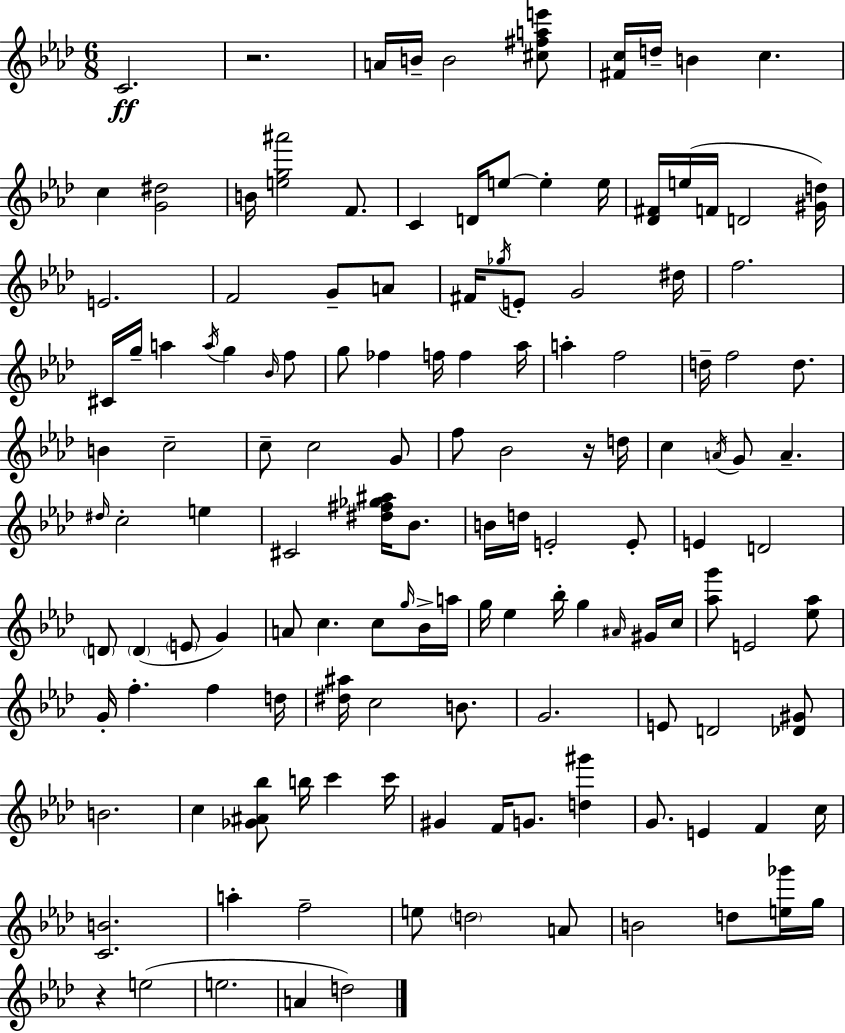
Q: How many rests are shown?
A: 3